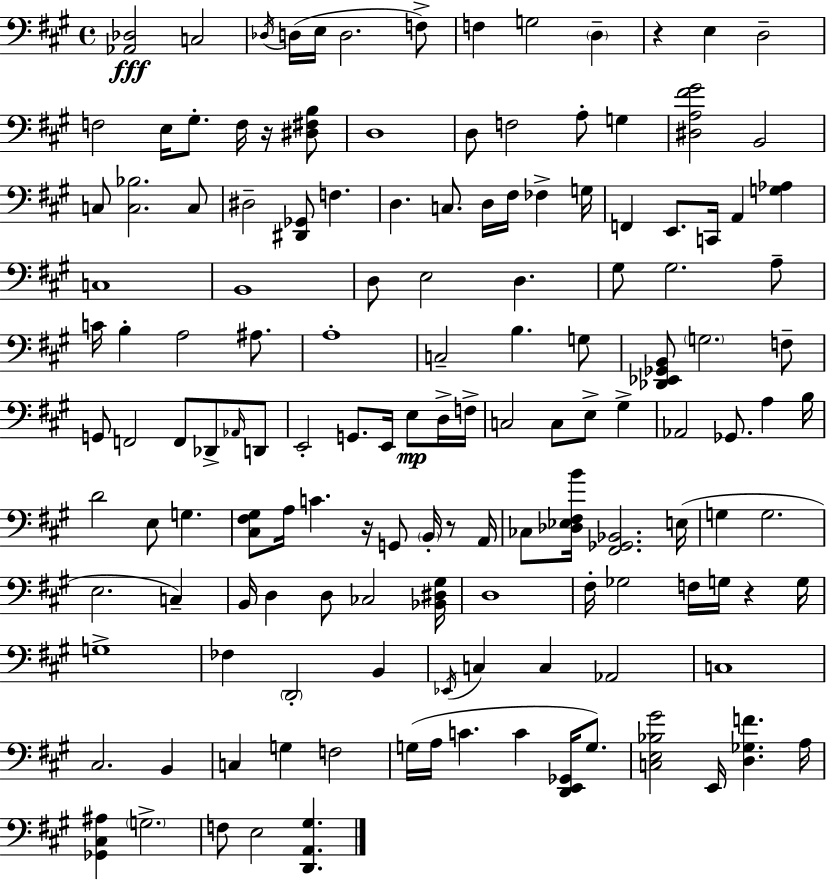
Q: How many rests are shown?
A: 5